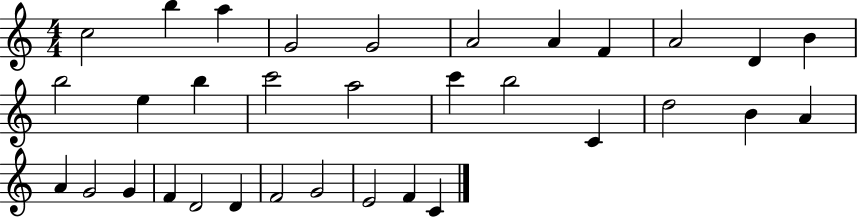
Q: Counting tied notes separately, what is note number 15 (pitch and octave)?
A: C6